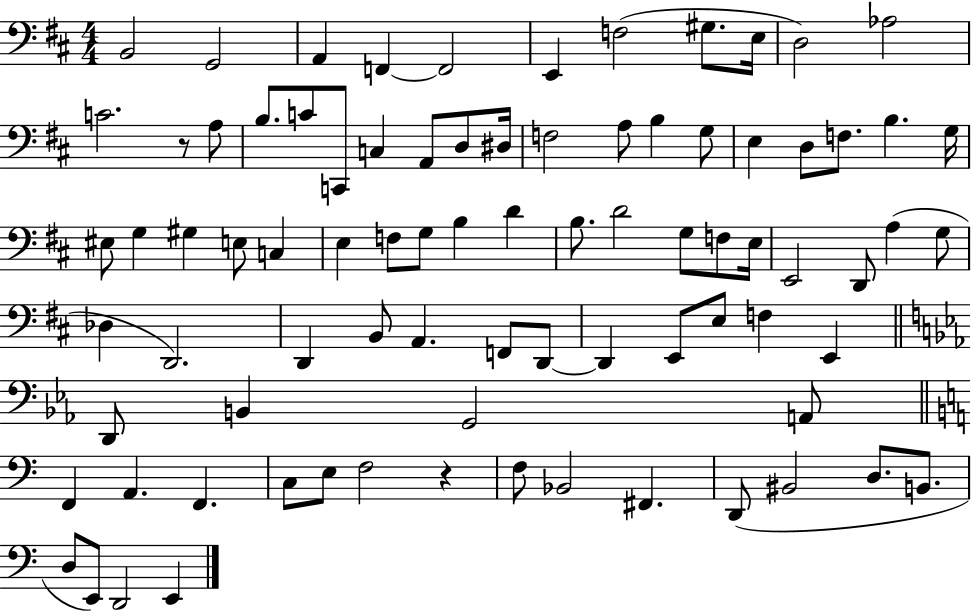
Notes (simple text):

B2/h G2/h A2/q F2/q F2/h E2/q F3/h G#3/e. E3/s D3/h Ab3/h C4/h. R/e A3/e B3/e. C4/e C2/e C3/q A2/e D3/e D#3/s F3/h A3/e B3/q G3/e E3/q D3/e F3/e. B3/q. G3/s E#3/e G3/q G#3/q E3/e C3/q E3/q F3/e G3/e B3/q D4/q B3/e. D4/h G3/e F3/e E3/s E2/h D2/e A3/q G3/e Db3/q D2/h. D2/q B2/e A2/q. F2/e D2/e D2/q E2/e E3/e F3/q E2/q D2/e B2/q G2/h A2/e F2/q A2/q. F2/q. C3/e E3/e F3/h R/q F3/e Bb2/h F#2/q. D2/e B#2/h D3/e. B2/e. D3/e E2/e D2/h E2/q